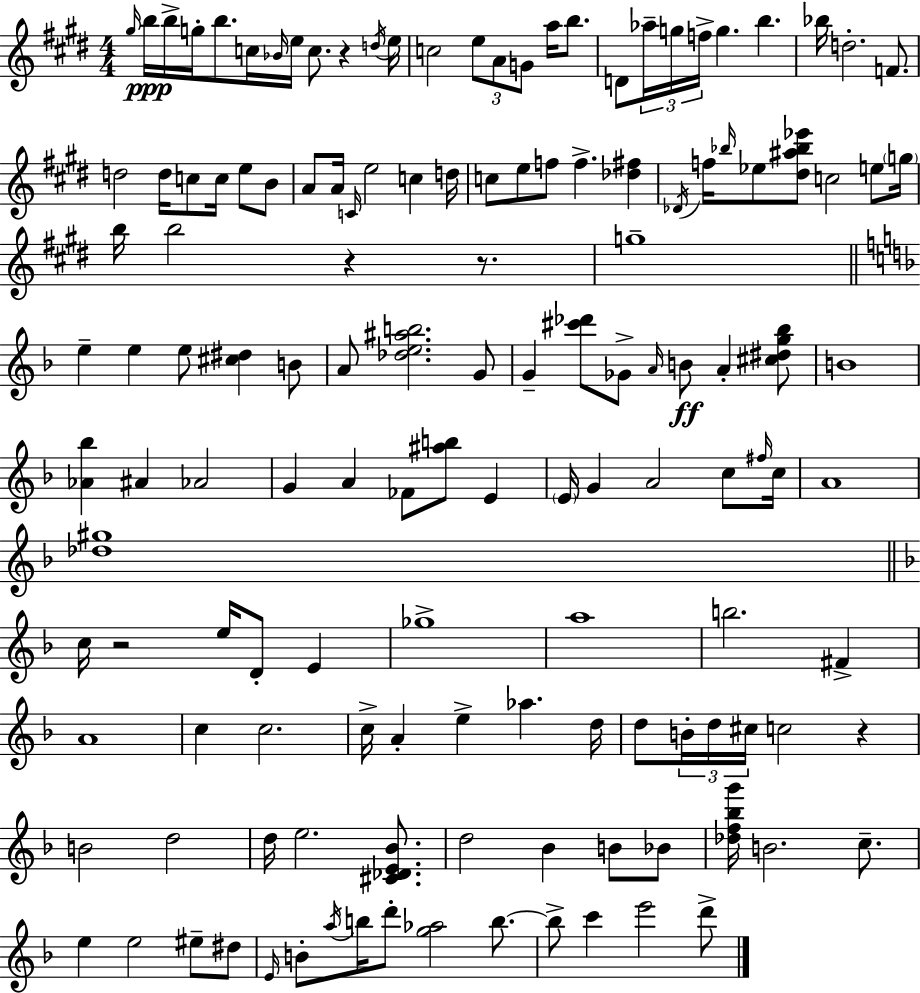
{G#5/s} B5/s B5/s G5/s B5/e. C5/s {Bb4/s} E5/s C5/e. R/q {D5/s} E5/s C5/h 3(E5/e A4/e G4/e) A5/s B5/e. D4/e 3(Ab5/s G5/s F5/s) G5/q. B5/q. Bb5/s D5/h. F4/e. D5/h D5/s C5/e C5/s E5/e B4/e A4/e A4/s {C4/s} E5/h C5/q D5/s C5/e E5/e F5/e F5/q. [Db5,F#5]/q {Db4/s} F5/s {Bb5/s} Eb5/e [D#5,A#5,Bb5,Eb6]/e C5/h E5/e G5/s B5/s B5/h R/q R/e. G5/w E5/q E5/q E5/e [C#5,D#5]/q B4/e A4/e [Db5,E5,A#5,B5]/h. G4/e G4/q [C#6,Db6]/e Gb4/e {A4/s} B4/e A4/q [C#5,D#5,G5,Bb5]/e B4/w [Ab4,Bb5]/q A#4/q Ab4/h G4/q A4/q Fb4/e [A#5,B5]/e E4/q E4/s G4/q A4/h C5/e {F#5/s} C5/s A4/w [Db5,G#5]/w C5/s R/h E5/s D4/e E4/q Gb5/w A5/w B5/h. F#4/q A4/w C5/q C5/h. C5/s A4/q E5/q Ab5/q. D5/s D5/e 3(B4/s D5/s C#5/s) C5/h R/q B4/h D5/h D5/s E5/h. [C#4,Db4,E4,Bb4]/e. D5/h Bb4/q B4/e Bb4/e [Db5,F5,Bb5,G6]/s B4/h. C5/e. E5/q E5/h E#5/e D#5/e {E4/s} B4/e {A5/s} B5/s D6/e [G5,Ab5]/h B5/e. B5/e C6/q E6/h D6/e